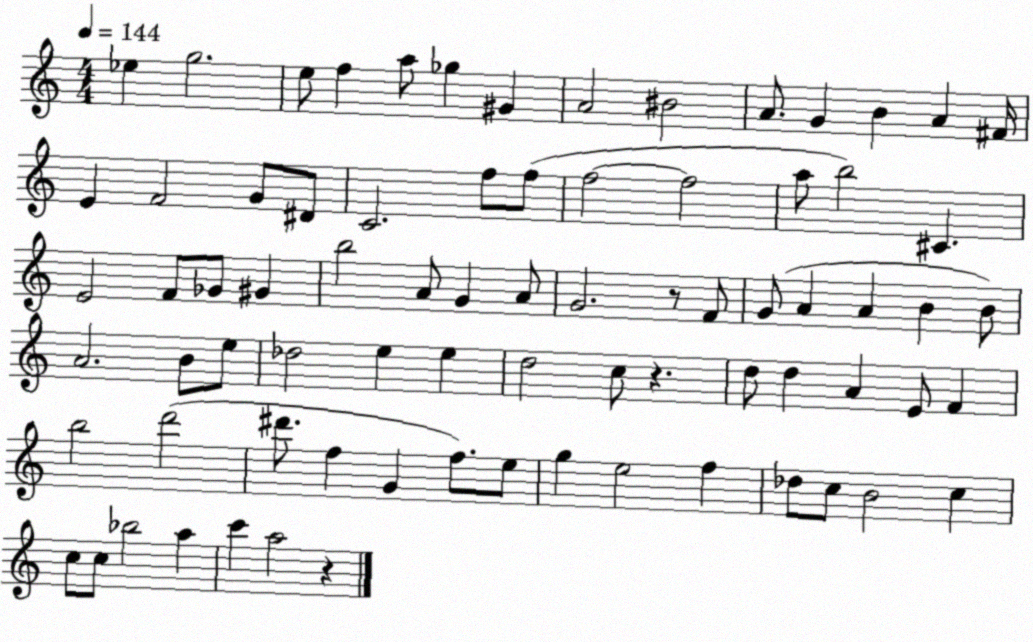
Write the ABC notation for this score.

X:1
T:
M:4/4
L:1/8
Q:1/4=144
K:C
_e2 g6 | e f2 a _g2 ^G2 | A4 ^B4 | A3/2 G2 B2 A2 ^F/2 |
E2 F4 G ^D | C6 f (f | f4- f4 | a b4) ^C3 |
E4 F _G ^G2 | b4 A G2 A | G6 z F | (G A2 A2 B2 B) |
A6 B e | _d4 e2 e2 | d4 c z3 | d d2 A2 E F2 |
b4 (d'4 | ^d'3/2 f2 G2 f3/2) e | g2 e4 f2 | _d c B4 c2 |
c c _b4 a2 | c'2 a4 z2 |]